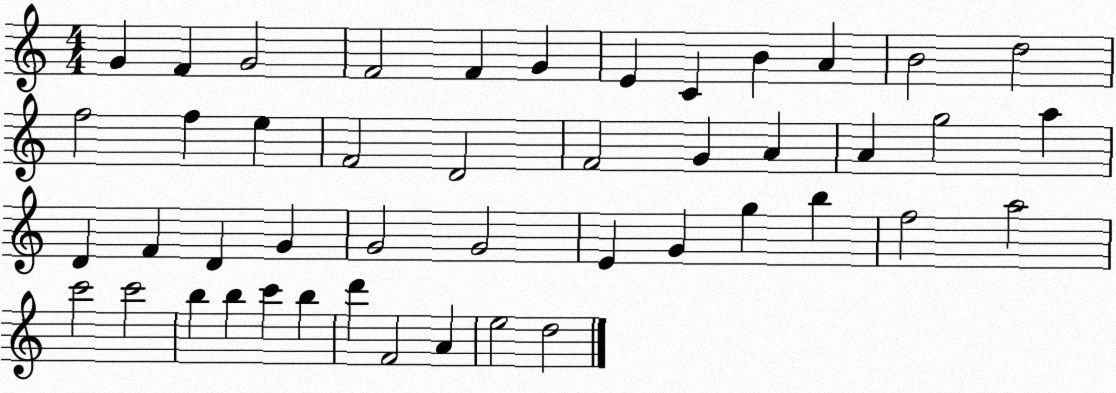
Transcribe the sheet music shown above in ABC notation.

X:1
T:
M:4/4
L:1/8
K:C
G2 F2 G4 | F4 F2 G2 | E2 C2 B2 A2 | B4 d4 |
f4 f2 e2 | F4 D4 | F4 G2 A2 | A2 g4 a2 |
D2 F2 D2 G2 | G4 G4 | E2 G2 g2 b2 | f4 a4 |
c'4 c'4 | b2 b2 c'2 b2 | d'2 F4 A2 | e4 d4 |]